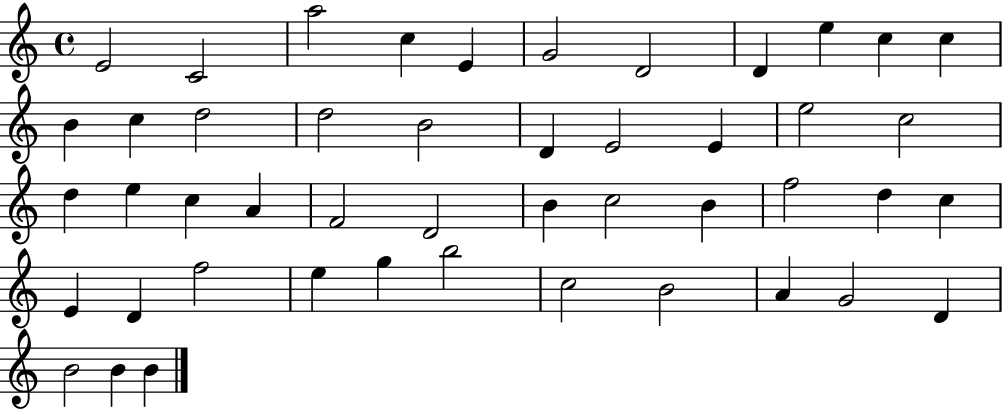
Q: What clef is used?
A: treble